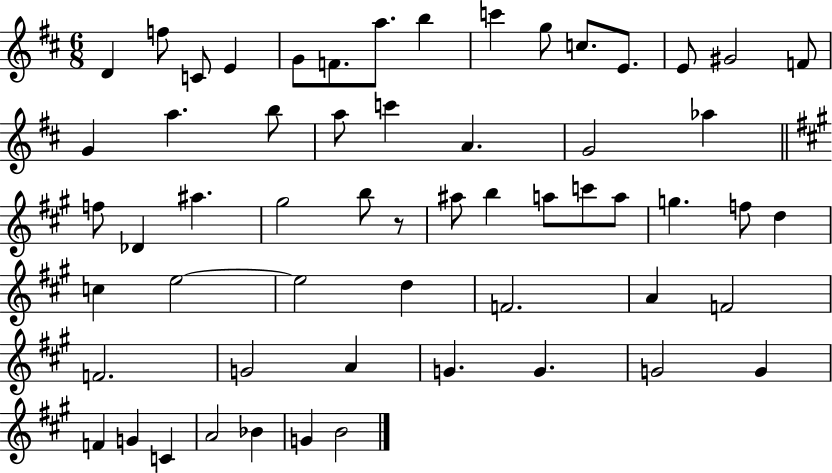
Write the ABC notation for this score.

X:1
T:
M:6/8
L:1/8
K:D
D2 =f =C E2 | G =F3/2 a3/2 b2 | =c'2 g =c3/2 E3/2 | E ^G4 =F |
G2 a3 b | a =c'2 A3 | G4 _a2 ||
K:A
=f _D2 ^a3 | g4 b z | ^a b2 =a =c' =a | =g3 =f d2 |
=c2 e4- | e4 d2 | =F6 | A2 =F4 |
=F6 | =G4 A2 | =G3 =G3 | =G4 =G2 |
=F2 =G2 =C2 | A4 _B2 | =G2 B4 |]